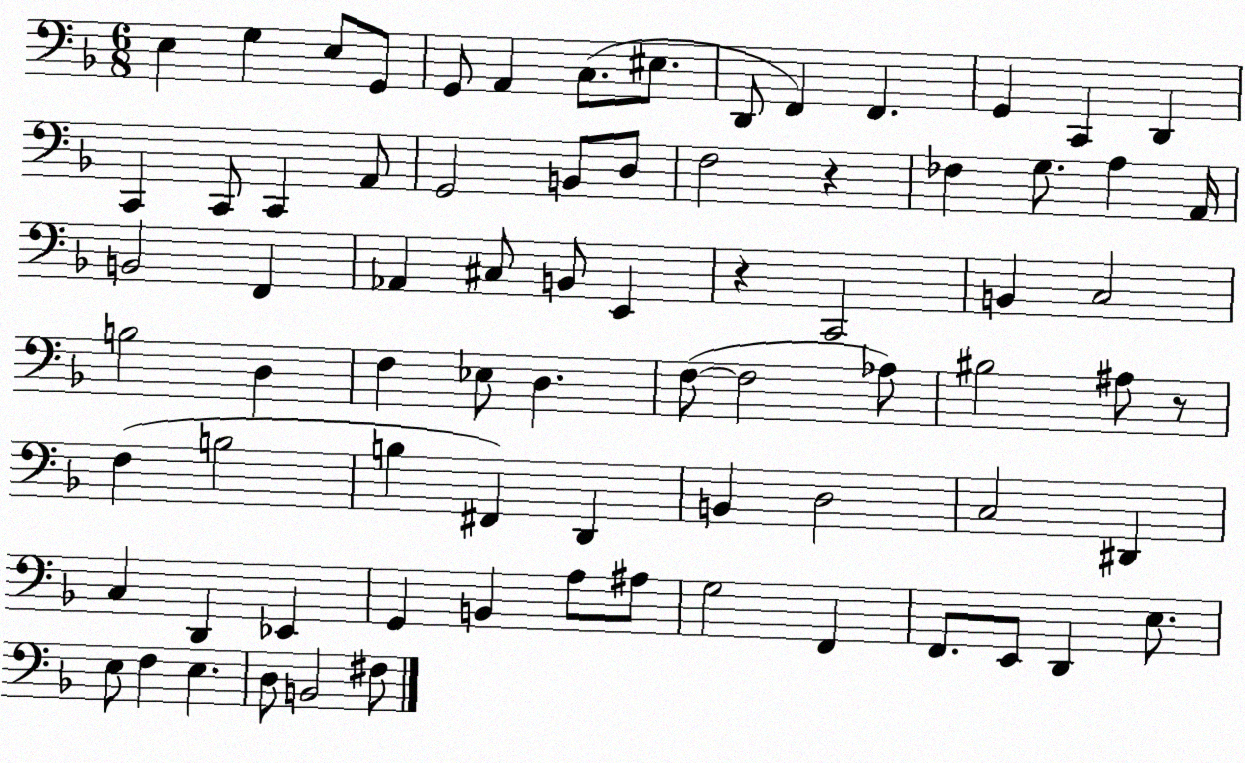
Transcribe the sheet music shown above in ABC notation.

X:1
T:
M:6/8
L:1/8
K:F clef=bass
E,2 G,2 E, G,, | G,, A,,2 (C,3/2 ^E,3/2 | D,, F,,2) F,,3 | G,,2 C,,2 D,,2 |
C,,2 C,, C,,2 A,, | G,,4 =B,, D, | F,4 z2 | _F,2 G,3/2 A,2 A,,/2 |
=B,,4 F,,2 | _A,,2 ^C, =B,, E,,2 | z2 C,,4 | =B,,2 C,4 |
=B,4 D,2 | F,2 _E, D,3 | (F,- F,4 _A,) | ^B,4 ^A, z |
(F,2 =B,4 | =B,2 ^F,,2) D,,2 | =B,,2 D,4 | C,4 ^D,,2 |
C,2 D,,2 _E,,2 | G,,2 =B,,2 A, ^A, | G,4 F,,2 | F,,3/2 E,, D,,2 E,3/2 |
E, F,2 E,3 | D, =B,,4 ^F, |]